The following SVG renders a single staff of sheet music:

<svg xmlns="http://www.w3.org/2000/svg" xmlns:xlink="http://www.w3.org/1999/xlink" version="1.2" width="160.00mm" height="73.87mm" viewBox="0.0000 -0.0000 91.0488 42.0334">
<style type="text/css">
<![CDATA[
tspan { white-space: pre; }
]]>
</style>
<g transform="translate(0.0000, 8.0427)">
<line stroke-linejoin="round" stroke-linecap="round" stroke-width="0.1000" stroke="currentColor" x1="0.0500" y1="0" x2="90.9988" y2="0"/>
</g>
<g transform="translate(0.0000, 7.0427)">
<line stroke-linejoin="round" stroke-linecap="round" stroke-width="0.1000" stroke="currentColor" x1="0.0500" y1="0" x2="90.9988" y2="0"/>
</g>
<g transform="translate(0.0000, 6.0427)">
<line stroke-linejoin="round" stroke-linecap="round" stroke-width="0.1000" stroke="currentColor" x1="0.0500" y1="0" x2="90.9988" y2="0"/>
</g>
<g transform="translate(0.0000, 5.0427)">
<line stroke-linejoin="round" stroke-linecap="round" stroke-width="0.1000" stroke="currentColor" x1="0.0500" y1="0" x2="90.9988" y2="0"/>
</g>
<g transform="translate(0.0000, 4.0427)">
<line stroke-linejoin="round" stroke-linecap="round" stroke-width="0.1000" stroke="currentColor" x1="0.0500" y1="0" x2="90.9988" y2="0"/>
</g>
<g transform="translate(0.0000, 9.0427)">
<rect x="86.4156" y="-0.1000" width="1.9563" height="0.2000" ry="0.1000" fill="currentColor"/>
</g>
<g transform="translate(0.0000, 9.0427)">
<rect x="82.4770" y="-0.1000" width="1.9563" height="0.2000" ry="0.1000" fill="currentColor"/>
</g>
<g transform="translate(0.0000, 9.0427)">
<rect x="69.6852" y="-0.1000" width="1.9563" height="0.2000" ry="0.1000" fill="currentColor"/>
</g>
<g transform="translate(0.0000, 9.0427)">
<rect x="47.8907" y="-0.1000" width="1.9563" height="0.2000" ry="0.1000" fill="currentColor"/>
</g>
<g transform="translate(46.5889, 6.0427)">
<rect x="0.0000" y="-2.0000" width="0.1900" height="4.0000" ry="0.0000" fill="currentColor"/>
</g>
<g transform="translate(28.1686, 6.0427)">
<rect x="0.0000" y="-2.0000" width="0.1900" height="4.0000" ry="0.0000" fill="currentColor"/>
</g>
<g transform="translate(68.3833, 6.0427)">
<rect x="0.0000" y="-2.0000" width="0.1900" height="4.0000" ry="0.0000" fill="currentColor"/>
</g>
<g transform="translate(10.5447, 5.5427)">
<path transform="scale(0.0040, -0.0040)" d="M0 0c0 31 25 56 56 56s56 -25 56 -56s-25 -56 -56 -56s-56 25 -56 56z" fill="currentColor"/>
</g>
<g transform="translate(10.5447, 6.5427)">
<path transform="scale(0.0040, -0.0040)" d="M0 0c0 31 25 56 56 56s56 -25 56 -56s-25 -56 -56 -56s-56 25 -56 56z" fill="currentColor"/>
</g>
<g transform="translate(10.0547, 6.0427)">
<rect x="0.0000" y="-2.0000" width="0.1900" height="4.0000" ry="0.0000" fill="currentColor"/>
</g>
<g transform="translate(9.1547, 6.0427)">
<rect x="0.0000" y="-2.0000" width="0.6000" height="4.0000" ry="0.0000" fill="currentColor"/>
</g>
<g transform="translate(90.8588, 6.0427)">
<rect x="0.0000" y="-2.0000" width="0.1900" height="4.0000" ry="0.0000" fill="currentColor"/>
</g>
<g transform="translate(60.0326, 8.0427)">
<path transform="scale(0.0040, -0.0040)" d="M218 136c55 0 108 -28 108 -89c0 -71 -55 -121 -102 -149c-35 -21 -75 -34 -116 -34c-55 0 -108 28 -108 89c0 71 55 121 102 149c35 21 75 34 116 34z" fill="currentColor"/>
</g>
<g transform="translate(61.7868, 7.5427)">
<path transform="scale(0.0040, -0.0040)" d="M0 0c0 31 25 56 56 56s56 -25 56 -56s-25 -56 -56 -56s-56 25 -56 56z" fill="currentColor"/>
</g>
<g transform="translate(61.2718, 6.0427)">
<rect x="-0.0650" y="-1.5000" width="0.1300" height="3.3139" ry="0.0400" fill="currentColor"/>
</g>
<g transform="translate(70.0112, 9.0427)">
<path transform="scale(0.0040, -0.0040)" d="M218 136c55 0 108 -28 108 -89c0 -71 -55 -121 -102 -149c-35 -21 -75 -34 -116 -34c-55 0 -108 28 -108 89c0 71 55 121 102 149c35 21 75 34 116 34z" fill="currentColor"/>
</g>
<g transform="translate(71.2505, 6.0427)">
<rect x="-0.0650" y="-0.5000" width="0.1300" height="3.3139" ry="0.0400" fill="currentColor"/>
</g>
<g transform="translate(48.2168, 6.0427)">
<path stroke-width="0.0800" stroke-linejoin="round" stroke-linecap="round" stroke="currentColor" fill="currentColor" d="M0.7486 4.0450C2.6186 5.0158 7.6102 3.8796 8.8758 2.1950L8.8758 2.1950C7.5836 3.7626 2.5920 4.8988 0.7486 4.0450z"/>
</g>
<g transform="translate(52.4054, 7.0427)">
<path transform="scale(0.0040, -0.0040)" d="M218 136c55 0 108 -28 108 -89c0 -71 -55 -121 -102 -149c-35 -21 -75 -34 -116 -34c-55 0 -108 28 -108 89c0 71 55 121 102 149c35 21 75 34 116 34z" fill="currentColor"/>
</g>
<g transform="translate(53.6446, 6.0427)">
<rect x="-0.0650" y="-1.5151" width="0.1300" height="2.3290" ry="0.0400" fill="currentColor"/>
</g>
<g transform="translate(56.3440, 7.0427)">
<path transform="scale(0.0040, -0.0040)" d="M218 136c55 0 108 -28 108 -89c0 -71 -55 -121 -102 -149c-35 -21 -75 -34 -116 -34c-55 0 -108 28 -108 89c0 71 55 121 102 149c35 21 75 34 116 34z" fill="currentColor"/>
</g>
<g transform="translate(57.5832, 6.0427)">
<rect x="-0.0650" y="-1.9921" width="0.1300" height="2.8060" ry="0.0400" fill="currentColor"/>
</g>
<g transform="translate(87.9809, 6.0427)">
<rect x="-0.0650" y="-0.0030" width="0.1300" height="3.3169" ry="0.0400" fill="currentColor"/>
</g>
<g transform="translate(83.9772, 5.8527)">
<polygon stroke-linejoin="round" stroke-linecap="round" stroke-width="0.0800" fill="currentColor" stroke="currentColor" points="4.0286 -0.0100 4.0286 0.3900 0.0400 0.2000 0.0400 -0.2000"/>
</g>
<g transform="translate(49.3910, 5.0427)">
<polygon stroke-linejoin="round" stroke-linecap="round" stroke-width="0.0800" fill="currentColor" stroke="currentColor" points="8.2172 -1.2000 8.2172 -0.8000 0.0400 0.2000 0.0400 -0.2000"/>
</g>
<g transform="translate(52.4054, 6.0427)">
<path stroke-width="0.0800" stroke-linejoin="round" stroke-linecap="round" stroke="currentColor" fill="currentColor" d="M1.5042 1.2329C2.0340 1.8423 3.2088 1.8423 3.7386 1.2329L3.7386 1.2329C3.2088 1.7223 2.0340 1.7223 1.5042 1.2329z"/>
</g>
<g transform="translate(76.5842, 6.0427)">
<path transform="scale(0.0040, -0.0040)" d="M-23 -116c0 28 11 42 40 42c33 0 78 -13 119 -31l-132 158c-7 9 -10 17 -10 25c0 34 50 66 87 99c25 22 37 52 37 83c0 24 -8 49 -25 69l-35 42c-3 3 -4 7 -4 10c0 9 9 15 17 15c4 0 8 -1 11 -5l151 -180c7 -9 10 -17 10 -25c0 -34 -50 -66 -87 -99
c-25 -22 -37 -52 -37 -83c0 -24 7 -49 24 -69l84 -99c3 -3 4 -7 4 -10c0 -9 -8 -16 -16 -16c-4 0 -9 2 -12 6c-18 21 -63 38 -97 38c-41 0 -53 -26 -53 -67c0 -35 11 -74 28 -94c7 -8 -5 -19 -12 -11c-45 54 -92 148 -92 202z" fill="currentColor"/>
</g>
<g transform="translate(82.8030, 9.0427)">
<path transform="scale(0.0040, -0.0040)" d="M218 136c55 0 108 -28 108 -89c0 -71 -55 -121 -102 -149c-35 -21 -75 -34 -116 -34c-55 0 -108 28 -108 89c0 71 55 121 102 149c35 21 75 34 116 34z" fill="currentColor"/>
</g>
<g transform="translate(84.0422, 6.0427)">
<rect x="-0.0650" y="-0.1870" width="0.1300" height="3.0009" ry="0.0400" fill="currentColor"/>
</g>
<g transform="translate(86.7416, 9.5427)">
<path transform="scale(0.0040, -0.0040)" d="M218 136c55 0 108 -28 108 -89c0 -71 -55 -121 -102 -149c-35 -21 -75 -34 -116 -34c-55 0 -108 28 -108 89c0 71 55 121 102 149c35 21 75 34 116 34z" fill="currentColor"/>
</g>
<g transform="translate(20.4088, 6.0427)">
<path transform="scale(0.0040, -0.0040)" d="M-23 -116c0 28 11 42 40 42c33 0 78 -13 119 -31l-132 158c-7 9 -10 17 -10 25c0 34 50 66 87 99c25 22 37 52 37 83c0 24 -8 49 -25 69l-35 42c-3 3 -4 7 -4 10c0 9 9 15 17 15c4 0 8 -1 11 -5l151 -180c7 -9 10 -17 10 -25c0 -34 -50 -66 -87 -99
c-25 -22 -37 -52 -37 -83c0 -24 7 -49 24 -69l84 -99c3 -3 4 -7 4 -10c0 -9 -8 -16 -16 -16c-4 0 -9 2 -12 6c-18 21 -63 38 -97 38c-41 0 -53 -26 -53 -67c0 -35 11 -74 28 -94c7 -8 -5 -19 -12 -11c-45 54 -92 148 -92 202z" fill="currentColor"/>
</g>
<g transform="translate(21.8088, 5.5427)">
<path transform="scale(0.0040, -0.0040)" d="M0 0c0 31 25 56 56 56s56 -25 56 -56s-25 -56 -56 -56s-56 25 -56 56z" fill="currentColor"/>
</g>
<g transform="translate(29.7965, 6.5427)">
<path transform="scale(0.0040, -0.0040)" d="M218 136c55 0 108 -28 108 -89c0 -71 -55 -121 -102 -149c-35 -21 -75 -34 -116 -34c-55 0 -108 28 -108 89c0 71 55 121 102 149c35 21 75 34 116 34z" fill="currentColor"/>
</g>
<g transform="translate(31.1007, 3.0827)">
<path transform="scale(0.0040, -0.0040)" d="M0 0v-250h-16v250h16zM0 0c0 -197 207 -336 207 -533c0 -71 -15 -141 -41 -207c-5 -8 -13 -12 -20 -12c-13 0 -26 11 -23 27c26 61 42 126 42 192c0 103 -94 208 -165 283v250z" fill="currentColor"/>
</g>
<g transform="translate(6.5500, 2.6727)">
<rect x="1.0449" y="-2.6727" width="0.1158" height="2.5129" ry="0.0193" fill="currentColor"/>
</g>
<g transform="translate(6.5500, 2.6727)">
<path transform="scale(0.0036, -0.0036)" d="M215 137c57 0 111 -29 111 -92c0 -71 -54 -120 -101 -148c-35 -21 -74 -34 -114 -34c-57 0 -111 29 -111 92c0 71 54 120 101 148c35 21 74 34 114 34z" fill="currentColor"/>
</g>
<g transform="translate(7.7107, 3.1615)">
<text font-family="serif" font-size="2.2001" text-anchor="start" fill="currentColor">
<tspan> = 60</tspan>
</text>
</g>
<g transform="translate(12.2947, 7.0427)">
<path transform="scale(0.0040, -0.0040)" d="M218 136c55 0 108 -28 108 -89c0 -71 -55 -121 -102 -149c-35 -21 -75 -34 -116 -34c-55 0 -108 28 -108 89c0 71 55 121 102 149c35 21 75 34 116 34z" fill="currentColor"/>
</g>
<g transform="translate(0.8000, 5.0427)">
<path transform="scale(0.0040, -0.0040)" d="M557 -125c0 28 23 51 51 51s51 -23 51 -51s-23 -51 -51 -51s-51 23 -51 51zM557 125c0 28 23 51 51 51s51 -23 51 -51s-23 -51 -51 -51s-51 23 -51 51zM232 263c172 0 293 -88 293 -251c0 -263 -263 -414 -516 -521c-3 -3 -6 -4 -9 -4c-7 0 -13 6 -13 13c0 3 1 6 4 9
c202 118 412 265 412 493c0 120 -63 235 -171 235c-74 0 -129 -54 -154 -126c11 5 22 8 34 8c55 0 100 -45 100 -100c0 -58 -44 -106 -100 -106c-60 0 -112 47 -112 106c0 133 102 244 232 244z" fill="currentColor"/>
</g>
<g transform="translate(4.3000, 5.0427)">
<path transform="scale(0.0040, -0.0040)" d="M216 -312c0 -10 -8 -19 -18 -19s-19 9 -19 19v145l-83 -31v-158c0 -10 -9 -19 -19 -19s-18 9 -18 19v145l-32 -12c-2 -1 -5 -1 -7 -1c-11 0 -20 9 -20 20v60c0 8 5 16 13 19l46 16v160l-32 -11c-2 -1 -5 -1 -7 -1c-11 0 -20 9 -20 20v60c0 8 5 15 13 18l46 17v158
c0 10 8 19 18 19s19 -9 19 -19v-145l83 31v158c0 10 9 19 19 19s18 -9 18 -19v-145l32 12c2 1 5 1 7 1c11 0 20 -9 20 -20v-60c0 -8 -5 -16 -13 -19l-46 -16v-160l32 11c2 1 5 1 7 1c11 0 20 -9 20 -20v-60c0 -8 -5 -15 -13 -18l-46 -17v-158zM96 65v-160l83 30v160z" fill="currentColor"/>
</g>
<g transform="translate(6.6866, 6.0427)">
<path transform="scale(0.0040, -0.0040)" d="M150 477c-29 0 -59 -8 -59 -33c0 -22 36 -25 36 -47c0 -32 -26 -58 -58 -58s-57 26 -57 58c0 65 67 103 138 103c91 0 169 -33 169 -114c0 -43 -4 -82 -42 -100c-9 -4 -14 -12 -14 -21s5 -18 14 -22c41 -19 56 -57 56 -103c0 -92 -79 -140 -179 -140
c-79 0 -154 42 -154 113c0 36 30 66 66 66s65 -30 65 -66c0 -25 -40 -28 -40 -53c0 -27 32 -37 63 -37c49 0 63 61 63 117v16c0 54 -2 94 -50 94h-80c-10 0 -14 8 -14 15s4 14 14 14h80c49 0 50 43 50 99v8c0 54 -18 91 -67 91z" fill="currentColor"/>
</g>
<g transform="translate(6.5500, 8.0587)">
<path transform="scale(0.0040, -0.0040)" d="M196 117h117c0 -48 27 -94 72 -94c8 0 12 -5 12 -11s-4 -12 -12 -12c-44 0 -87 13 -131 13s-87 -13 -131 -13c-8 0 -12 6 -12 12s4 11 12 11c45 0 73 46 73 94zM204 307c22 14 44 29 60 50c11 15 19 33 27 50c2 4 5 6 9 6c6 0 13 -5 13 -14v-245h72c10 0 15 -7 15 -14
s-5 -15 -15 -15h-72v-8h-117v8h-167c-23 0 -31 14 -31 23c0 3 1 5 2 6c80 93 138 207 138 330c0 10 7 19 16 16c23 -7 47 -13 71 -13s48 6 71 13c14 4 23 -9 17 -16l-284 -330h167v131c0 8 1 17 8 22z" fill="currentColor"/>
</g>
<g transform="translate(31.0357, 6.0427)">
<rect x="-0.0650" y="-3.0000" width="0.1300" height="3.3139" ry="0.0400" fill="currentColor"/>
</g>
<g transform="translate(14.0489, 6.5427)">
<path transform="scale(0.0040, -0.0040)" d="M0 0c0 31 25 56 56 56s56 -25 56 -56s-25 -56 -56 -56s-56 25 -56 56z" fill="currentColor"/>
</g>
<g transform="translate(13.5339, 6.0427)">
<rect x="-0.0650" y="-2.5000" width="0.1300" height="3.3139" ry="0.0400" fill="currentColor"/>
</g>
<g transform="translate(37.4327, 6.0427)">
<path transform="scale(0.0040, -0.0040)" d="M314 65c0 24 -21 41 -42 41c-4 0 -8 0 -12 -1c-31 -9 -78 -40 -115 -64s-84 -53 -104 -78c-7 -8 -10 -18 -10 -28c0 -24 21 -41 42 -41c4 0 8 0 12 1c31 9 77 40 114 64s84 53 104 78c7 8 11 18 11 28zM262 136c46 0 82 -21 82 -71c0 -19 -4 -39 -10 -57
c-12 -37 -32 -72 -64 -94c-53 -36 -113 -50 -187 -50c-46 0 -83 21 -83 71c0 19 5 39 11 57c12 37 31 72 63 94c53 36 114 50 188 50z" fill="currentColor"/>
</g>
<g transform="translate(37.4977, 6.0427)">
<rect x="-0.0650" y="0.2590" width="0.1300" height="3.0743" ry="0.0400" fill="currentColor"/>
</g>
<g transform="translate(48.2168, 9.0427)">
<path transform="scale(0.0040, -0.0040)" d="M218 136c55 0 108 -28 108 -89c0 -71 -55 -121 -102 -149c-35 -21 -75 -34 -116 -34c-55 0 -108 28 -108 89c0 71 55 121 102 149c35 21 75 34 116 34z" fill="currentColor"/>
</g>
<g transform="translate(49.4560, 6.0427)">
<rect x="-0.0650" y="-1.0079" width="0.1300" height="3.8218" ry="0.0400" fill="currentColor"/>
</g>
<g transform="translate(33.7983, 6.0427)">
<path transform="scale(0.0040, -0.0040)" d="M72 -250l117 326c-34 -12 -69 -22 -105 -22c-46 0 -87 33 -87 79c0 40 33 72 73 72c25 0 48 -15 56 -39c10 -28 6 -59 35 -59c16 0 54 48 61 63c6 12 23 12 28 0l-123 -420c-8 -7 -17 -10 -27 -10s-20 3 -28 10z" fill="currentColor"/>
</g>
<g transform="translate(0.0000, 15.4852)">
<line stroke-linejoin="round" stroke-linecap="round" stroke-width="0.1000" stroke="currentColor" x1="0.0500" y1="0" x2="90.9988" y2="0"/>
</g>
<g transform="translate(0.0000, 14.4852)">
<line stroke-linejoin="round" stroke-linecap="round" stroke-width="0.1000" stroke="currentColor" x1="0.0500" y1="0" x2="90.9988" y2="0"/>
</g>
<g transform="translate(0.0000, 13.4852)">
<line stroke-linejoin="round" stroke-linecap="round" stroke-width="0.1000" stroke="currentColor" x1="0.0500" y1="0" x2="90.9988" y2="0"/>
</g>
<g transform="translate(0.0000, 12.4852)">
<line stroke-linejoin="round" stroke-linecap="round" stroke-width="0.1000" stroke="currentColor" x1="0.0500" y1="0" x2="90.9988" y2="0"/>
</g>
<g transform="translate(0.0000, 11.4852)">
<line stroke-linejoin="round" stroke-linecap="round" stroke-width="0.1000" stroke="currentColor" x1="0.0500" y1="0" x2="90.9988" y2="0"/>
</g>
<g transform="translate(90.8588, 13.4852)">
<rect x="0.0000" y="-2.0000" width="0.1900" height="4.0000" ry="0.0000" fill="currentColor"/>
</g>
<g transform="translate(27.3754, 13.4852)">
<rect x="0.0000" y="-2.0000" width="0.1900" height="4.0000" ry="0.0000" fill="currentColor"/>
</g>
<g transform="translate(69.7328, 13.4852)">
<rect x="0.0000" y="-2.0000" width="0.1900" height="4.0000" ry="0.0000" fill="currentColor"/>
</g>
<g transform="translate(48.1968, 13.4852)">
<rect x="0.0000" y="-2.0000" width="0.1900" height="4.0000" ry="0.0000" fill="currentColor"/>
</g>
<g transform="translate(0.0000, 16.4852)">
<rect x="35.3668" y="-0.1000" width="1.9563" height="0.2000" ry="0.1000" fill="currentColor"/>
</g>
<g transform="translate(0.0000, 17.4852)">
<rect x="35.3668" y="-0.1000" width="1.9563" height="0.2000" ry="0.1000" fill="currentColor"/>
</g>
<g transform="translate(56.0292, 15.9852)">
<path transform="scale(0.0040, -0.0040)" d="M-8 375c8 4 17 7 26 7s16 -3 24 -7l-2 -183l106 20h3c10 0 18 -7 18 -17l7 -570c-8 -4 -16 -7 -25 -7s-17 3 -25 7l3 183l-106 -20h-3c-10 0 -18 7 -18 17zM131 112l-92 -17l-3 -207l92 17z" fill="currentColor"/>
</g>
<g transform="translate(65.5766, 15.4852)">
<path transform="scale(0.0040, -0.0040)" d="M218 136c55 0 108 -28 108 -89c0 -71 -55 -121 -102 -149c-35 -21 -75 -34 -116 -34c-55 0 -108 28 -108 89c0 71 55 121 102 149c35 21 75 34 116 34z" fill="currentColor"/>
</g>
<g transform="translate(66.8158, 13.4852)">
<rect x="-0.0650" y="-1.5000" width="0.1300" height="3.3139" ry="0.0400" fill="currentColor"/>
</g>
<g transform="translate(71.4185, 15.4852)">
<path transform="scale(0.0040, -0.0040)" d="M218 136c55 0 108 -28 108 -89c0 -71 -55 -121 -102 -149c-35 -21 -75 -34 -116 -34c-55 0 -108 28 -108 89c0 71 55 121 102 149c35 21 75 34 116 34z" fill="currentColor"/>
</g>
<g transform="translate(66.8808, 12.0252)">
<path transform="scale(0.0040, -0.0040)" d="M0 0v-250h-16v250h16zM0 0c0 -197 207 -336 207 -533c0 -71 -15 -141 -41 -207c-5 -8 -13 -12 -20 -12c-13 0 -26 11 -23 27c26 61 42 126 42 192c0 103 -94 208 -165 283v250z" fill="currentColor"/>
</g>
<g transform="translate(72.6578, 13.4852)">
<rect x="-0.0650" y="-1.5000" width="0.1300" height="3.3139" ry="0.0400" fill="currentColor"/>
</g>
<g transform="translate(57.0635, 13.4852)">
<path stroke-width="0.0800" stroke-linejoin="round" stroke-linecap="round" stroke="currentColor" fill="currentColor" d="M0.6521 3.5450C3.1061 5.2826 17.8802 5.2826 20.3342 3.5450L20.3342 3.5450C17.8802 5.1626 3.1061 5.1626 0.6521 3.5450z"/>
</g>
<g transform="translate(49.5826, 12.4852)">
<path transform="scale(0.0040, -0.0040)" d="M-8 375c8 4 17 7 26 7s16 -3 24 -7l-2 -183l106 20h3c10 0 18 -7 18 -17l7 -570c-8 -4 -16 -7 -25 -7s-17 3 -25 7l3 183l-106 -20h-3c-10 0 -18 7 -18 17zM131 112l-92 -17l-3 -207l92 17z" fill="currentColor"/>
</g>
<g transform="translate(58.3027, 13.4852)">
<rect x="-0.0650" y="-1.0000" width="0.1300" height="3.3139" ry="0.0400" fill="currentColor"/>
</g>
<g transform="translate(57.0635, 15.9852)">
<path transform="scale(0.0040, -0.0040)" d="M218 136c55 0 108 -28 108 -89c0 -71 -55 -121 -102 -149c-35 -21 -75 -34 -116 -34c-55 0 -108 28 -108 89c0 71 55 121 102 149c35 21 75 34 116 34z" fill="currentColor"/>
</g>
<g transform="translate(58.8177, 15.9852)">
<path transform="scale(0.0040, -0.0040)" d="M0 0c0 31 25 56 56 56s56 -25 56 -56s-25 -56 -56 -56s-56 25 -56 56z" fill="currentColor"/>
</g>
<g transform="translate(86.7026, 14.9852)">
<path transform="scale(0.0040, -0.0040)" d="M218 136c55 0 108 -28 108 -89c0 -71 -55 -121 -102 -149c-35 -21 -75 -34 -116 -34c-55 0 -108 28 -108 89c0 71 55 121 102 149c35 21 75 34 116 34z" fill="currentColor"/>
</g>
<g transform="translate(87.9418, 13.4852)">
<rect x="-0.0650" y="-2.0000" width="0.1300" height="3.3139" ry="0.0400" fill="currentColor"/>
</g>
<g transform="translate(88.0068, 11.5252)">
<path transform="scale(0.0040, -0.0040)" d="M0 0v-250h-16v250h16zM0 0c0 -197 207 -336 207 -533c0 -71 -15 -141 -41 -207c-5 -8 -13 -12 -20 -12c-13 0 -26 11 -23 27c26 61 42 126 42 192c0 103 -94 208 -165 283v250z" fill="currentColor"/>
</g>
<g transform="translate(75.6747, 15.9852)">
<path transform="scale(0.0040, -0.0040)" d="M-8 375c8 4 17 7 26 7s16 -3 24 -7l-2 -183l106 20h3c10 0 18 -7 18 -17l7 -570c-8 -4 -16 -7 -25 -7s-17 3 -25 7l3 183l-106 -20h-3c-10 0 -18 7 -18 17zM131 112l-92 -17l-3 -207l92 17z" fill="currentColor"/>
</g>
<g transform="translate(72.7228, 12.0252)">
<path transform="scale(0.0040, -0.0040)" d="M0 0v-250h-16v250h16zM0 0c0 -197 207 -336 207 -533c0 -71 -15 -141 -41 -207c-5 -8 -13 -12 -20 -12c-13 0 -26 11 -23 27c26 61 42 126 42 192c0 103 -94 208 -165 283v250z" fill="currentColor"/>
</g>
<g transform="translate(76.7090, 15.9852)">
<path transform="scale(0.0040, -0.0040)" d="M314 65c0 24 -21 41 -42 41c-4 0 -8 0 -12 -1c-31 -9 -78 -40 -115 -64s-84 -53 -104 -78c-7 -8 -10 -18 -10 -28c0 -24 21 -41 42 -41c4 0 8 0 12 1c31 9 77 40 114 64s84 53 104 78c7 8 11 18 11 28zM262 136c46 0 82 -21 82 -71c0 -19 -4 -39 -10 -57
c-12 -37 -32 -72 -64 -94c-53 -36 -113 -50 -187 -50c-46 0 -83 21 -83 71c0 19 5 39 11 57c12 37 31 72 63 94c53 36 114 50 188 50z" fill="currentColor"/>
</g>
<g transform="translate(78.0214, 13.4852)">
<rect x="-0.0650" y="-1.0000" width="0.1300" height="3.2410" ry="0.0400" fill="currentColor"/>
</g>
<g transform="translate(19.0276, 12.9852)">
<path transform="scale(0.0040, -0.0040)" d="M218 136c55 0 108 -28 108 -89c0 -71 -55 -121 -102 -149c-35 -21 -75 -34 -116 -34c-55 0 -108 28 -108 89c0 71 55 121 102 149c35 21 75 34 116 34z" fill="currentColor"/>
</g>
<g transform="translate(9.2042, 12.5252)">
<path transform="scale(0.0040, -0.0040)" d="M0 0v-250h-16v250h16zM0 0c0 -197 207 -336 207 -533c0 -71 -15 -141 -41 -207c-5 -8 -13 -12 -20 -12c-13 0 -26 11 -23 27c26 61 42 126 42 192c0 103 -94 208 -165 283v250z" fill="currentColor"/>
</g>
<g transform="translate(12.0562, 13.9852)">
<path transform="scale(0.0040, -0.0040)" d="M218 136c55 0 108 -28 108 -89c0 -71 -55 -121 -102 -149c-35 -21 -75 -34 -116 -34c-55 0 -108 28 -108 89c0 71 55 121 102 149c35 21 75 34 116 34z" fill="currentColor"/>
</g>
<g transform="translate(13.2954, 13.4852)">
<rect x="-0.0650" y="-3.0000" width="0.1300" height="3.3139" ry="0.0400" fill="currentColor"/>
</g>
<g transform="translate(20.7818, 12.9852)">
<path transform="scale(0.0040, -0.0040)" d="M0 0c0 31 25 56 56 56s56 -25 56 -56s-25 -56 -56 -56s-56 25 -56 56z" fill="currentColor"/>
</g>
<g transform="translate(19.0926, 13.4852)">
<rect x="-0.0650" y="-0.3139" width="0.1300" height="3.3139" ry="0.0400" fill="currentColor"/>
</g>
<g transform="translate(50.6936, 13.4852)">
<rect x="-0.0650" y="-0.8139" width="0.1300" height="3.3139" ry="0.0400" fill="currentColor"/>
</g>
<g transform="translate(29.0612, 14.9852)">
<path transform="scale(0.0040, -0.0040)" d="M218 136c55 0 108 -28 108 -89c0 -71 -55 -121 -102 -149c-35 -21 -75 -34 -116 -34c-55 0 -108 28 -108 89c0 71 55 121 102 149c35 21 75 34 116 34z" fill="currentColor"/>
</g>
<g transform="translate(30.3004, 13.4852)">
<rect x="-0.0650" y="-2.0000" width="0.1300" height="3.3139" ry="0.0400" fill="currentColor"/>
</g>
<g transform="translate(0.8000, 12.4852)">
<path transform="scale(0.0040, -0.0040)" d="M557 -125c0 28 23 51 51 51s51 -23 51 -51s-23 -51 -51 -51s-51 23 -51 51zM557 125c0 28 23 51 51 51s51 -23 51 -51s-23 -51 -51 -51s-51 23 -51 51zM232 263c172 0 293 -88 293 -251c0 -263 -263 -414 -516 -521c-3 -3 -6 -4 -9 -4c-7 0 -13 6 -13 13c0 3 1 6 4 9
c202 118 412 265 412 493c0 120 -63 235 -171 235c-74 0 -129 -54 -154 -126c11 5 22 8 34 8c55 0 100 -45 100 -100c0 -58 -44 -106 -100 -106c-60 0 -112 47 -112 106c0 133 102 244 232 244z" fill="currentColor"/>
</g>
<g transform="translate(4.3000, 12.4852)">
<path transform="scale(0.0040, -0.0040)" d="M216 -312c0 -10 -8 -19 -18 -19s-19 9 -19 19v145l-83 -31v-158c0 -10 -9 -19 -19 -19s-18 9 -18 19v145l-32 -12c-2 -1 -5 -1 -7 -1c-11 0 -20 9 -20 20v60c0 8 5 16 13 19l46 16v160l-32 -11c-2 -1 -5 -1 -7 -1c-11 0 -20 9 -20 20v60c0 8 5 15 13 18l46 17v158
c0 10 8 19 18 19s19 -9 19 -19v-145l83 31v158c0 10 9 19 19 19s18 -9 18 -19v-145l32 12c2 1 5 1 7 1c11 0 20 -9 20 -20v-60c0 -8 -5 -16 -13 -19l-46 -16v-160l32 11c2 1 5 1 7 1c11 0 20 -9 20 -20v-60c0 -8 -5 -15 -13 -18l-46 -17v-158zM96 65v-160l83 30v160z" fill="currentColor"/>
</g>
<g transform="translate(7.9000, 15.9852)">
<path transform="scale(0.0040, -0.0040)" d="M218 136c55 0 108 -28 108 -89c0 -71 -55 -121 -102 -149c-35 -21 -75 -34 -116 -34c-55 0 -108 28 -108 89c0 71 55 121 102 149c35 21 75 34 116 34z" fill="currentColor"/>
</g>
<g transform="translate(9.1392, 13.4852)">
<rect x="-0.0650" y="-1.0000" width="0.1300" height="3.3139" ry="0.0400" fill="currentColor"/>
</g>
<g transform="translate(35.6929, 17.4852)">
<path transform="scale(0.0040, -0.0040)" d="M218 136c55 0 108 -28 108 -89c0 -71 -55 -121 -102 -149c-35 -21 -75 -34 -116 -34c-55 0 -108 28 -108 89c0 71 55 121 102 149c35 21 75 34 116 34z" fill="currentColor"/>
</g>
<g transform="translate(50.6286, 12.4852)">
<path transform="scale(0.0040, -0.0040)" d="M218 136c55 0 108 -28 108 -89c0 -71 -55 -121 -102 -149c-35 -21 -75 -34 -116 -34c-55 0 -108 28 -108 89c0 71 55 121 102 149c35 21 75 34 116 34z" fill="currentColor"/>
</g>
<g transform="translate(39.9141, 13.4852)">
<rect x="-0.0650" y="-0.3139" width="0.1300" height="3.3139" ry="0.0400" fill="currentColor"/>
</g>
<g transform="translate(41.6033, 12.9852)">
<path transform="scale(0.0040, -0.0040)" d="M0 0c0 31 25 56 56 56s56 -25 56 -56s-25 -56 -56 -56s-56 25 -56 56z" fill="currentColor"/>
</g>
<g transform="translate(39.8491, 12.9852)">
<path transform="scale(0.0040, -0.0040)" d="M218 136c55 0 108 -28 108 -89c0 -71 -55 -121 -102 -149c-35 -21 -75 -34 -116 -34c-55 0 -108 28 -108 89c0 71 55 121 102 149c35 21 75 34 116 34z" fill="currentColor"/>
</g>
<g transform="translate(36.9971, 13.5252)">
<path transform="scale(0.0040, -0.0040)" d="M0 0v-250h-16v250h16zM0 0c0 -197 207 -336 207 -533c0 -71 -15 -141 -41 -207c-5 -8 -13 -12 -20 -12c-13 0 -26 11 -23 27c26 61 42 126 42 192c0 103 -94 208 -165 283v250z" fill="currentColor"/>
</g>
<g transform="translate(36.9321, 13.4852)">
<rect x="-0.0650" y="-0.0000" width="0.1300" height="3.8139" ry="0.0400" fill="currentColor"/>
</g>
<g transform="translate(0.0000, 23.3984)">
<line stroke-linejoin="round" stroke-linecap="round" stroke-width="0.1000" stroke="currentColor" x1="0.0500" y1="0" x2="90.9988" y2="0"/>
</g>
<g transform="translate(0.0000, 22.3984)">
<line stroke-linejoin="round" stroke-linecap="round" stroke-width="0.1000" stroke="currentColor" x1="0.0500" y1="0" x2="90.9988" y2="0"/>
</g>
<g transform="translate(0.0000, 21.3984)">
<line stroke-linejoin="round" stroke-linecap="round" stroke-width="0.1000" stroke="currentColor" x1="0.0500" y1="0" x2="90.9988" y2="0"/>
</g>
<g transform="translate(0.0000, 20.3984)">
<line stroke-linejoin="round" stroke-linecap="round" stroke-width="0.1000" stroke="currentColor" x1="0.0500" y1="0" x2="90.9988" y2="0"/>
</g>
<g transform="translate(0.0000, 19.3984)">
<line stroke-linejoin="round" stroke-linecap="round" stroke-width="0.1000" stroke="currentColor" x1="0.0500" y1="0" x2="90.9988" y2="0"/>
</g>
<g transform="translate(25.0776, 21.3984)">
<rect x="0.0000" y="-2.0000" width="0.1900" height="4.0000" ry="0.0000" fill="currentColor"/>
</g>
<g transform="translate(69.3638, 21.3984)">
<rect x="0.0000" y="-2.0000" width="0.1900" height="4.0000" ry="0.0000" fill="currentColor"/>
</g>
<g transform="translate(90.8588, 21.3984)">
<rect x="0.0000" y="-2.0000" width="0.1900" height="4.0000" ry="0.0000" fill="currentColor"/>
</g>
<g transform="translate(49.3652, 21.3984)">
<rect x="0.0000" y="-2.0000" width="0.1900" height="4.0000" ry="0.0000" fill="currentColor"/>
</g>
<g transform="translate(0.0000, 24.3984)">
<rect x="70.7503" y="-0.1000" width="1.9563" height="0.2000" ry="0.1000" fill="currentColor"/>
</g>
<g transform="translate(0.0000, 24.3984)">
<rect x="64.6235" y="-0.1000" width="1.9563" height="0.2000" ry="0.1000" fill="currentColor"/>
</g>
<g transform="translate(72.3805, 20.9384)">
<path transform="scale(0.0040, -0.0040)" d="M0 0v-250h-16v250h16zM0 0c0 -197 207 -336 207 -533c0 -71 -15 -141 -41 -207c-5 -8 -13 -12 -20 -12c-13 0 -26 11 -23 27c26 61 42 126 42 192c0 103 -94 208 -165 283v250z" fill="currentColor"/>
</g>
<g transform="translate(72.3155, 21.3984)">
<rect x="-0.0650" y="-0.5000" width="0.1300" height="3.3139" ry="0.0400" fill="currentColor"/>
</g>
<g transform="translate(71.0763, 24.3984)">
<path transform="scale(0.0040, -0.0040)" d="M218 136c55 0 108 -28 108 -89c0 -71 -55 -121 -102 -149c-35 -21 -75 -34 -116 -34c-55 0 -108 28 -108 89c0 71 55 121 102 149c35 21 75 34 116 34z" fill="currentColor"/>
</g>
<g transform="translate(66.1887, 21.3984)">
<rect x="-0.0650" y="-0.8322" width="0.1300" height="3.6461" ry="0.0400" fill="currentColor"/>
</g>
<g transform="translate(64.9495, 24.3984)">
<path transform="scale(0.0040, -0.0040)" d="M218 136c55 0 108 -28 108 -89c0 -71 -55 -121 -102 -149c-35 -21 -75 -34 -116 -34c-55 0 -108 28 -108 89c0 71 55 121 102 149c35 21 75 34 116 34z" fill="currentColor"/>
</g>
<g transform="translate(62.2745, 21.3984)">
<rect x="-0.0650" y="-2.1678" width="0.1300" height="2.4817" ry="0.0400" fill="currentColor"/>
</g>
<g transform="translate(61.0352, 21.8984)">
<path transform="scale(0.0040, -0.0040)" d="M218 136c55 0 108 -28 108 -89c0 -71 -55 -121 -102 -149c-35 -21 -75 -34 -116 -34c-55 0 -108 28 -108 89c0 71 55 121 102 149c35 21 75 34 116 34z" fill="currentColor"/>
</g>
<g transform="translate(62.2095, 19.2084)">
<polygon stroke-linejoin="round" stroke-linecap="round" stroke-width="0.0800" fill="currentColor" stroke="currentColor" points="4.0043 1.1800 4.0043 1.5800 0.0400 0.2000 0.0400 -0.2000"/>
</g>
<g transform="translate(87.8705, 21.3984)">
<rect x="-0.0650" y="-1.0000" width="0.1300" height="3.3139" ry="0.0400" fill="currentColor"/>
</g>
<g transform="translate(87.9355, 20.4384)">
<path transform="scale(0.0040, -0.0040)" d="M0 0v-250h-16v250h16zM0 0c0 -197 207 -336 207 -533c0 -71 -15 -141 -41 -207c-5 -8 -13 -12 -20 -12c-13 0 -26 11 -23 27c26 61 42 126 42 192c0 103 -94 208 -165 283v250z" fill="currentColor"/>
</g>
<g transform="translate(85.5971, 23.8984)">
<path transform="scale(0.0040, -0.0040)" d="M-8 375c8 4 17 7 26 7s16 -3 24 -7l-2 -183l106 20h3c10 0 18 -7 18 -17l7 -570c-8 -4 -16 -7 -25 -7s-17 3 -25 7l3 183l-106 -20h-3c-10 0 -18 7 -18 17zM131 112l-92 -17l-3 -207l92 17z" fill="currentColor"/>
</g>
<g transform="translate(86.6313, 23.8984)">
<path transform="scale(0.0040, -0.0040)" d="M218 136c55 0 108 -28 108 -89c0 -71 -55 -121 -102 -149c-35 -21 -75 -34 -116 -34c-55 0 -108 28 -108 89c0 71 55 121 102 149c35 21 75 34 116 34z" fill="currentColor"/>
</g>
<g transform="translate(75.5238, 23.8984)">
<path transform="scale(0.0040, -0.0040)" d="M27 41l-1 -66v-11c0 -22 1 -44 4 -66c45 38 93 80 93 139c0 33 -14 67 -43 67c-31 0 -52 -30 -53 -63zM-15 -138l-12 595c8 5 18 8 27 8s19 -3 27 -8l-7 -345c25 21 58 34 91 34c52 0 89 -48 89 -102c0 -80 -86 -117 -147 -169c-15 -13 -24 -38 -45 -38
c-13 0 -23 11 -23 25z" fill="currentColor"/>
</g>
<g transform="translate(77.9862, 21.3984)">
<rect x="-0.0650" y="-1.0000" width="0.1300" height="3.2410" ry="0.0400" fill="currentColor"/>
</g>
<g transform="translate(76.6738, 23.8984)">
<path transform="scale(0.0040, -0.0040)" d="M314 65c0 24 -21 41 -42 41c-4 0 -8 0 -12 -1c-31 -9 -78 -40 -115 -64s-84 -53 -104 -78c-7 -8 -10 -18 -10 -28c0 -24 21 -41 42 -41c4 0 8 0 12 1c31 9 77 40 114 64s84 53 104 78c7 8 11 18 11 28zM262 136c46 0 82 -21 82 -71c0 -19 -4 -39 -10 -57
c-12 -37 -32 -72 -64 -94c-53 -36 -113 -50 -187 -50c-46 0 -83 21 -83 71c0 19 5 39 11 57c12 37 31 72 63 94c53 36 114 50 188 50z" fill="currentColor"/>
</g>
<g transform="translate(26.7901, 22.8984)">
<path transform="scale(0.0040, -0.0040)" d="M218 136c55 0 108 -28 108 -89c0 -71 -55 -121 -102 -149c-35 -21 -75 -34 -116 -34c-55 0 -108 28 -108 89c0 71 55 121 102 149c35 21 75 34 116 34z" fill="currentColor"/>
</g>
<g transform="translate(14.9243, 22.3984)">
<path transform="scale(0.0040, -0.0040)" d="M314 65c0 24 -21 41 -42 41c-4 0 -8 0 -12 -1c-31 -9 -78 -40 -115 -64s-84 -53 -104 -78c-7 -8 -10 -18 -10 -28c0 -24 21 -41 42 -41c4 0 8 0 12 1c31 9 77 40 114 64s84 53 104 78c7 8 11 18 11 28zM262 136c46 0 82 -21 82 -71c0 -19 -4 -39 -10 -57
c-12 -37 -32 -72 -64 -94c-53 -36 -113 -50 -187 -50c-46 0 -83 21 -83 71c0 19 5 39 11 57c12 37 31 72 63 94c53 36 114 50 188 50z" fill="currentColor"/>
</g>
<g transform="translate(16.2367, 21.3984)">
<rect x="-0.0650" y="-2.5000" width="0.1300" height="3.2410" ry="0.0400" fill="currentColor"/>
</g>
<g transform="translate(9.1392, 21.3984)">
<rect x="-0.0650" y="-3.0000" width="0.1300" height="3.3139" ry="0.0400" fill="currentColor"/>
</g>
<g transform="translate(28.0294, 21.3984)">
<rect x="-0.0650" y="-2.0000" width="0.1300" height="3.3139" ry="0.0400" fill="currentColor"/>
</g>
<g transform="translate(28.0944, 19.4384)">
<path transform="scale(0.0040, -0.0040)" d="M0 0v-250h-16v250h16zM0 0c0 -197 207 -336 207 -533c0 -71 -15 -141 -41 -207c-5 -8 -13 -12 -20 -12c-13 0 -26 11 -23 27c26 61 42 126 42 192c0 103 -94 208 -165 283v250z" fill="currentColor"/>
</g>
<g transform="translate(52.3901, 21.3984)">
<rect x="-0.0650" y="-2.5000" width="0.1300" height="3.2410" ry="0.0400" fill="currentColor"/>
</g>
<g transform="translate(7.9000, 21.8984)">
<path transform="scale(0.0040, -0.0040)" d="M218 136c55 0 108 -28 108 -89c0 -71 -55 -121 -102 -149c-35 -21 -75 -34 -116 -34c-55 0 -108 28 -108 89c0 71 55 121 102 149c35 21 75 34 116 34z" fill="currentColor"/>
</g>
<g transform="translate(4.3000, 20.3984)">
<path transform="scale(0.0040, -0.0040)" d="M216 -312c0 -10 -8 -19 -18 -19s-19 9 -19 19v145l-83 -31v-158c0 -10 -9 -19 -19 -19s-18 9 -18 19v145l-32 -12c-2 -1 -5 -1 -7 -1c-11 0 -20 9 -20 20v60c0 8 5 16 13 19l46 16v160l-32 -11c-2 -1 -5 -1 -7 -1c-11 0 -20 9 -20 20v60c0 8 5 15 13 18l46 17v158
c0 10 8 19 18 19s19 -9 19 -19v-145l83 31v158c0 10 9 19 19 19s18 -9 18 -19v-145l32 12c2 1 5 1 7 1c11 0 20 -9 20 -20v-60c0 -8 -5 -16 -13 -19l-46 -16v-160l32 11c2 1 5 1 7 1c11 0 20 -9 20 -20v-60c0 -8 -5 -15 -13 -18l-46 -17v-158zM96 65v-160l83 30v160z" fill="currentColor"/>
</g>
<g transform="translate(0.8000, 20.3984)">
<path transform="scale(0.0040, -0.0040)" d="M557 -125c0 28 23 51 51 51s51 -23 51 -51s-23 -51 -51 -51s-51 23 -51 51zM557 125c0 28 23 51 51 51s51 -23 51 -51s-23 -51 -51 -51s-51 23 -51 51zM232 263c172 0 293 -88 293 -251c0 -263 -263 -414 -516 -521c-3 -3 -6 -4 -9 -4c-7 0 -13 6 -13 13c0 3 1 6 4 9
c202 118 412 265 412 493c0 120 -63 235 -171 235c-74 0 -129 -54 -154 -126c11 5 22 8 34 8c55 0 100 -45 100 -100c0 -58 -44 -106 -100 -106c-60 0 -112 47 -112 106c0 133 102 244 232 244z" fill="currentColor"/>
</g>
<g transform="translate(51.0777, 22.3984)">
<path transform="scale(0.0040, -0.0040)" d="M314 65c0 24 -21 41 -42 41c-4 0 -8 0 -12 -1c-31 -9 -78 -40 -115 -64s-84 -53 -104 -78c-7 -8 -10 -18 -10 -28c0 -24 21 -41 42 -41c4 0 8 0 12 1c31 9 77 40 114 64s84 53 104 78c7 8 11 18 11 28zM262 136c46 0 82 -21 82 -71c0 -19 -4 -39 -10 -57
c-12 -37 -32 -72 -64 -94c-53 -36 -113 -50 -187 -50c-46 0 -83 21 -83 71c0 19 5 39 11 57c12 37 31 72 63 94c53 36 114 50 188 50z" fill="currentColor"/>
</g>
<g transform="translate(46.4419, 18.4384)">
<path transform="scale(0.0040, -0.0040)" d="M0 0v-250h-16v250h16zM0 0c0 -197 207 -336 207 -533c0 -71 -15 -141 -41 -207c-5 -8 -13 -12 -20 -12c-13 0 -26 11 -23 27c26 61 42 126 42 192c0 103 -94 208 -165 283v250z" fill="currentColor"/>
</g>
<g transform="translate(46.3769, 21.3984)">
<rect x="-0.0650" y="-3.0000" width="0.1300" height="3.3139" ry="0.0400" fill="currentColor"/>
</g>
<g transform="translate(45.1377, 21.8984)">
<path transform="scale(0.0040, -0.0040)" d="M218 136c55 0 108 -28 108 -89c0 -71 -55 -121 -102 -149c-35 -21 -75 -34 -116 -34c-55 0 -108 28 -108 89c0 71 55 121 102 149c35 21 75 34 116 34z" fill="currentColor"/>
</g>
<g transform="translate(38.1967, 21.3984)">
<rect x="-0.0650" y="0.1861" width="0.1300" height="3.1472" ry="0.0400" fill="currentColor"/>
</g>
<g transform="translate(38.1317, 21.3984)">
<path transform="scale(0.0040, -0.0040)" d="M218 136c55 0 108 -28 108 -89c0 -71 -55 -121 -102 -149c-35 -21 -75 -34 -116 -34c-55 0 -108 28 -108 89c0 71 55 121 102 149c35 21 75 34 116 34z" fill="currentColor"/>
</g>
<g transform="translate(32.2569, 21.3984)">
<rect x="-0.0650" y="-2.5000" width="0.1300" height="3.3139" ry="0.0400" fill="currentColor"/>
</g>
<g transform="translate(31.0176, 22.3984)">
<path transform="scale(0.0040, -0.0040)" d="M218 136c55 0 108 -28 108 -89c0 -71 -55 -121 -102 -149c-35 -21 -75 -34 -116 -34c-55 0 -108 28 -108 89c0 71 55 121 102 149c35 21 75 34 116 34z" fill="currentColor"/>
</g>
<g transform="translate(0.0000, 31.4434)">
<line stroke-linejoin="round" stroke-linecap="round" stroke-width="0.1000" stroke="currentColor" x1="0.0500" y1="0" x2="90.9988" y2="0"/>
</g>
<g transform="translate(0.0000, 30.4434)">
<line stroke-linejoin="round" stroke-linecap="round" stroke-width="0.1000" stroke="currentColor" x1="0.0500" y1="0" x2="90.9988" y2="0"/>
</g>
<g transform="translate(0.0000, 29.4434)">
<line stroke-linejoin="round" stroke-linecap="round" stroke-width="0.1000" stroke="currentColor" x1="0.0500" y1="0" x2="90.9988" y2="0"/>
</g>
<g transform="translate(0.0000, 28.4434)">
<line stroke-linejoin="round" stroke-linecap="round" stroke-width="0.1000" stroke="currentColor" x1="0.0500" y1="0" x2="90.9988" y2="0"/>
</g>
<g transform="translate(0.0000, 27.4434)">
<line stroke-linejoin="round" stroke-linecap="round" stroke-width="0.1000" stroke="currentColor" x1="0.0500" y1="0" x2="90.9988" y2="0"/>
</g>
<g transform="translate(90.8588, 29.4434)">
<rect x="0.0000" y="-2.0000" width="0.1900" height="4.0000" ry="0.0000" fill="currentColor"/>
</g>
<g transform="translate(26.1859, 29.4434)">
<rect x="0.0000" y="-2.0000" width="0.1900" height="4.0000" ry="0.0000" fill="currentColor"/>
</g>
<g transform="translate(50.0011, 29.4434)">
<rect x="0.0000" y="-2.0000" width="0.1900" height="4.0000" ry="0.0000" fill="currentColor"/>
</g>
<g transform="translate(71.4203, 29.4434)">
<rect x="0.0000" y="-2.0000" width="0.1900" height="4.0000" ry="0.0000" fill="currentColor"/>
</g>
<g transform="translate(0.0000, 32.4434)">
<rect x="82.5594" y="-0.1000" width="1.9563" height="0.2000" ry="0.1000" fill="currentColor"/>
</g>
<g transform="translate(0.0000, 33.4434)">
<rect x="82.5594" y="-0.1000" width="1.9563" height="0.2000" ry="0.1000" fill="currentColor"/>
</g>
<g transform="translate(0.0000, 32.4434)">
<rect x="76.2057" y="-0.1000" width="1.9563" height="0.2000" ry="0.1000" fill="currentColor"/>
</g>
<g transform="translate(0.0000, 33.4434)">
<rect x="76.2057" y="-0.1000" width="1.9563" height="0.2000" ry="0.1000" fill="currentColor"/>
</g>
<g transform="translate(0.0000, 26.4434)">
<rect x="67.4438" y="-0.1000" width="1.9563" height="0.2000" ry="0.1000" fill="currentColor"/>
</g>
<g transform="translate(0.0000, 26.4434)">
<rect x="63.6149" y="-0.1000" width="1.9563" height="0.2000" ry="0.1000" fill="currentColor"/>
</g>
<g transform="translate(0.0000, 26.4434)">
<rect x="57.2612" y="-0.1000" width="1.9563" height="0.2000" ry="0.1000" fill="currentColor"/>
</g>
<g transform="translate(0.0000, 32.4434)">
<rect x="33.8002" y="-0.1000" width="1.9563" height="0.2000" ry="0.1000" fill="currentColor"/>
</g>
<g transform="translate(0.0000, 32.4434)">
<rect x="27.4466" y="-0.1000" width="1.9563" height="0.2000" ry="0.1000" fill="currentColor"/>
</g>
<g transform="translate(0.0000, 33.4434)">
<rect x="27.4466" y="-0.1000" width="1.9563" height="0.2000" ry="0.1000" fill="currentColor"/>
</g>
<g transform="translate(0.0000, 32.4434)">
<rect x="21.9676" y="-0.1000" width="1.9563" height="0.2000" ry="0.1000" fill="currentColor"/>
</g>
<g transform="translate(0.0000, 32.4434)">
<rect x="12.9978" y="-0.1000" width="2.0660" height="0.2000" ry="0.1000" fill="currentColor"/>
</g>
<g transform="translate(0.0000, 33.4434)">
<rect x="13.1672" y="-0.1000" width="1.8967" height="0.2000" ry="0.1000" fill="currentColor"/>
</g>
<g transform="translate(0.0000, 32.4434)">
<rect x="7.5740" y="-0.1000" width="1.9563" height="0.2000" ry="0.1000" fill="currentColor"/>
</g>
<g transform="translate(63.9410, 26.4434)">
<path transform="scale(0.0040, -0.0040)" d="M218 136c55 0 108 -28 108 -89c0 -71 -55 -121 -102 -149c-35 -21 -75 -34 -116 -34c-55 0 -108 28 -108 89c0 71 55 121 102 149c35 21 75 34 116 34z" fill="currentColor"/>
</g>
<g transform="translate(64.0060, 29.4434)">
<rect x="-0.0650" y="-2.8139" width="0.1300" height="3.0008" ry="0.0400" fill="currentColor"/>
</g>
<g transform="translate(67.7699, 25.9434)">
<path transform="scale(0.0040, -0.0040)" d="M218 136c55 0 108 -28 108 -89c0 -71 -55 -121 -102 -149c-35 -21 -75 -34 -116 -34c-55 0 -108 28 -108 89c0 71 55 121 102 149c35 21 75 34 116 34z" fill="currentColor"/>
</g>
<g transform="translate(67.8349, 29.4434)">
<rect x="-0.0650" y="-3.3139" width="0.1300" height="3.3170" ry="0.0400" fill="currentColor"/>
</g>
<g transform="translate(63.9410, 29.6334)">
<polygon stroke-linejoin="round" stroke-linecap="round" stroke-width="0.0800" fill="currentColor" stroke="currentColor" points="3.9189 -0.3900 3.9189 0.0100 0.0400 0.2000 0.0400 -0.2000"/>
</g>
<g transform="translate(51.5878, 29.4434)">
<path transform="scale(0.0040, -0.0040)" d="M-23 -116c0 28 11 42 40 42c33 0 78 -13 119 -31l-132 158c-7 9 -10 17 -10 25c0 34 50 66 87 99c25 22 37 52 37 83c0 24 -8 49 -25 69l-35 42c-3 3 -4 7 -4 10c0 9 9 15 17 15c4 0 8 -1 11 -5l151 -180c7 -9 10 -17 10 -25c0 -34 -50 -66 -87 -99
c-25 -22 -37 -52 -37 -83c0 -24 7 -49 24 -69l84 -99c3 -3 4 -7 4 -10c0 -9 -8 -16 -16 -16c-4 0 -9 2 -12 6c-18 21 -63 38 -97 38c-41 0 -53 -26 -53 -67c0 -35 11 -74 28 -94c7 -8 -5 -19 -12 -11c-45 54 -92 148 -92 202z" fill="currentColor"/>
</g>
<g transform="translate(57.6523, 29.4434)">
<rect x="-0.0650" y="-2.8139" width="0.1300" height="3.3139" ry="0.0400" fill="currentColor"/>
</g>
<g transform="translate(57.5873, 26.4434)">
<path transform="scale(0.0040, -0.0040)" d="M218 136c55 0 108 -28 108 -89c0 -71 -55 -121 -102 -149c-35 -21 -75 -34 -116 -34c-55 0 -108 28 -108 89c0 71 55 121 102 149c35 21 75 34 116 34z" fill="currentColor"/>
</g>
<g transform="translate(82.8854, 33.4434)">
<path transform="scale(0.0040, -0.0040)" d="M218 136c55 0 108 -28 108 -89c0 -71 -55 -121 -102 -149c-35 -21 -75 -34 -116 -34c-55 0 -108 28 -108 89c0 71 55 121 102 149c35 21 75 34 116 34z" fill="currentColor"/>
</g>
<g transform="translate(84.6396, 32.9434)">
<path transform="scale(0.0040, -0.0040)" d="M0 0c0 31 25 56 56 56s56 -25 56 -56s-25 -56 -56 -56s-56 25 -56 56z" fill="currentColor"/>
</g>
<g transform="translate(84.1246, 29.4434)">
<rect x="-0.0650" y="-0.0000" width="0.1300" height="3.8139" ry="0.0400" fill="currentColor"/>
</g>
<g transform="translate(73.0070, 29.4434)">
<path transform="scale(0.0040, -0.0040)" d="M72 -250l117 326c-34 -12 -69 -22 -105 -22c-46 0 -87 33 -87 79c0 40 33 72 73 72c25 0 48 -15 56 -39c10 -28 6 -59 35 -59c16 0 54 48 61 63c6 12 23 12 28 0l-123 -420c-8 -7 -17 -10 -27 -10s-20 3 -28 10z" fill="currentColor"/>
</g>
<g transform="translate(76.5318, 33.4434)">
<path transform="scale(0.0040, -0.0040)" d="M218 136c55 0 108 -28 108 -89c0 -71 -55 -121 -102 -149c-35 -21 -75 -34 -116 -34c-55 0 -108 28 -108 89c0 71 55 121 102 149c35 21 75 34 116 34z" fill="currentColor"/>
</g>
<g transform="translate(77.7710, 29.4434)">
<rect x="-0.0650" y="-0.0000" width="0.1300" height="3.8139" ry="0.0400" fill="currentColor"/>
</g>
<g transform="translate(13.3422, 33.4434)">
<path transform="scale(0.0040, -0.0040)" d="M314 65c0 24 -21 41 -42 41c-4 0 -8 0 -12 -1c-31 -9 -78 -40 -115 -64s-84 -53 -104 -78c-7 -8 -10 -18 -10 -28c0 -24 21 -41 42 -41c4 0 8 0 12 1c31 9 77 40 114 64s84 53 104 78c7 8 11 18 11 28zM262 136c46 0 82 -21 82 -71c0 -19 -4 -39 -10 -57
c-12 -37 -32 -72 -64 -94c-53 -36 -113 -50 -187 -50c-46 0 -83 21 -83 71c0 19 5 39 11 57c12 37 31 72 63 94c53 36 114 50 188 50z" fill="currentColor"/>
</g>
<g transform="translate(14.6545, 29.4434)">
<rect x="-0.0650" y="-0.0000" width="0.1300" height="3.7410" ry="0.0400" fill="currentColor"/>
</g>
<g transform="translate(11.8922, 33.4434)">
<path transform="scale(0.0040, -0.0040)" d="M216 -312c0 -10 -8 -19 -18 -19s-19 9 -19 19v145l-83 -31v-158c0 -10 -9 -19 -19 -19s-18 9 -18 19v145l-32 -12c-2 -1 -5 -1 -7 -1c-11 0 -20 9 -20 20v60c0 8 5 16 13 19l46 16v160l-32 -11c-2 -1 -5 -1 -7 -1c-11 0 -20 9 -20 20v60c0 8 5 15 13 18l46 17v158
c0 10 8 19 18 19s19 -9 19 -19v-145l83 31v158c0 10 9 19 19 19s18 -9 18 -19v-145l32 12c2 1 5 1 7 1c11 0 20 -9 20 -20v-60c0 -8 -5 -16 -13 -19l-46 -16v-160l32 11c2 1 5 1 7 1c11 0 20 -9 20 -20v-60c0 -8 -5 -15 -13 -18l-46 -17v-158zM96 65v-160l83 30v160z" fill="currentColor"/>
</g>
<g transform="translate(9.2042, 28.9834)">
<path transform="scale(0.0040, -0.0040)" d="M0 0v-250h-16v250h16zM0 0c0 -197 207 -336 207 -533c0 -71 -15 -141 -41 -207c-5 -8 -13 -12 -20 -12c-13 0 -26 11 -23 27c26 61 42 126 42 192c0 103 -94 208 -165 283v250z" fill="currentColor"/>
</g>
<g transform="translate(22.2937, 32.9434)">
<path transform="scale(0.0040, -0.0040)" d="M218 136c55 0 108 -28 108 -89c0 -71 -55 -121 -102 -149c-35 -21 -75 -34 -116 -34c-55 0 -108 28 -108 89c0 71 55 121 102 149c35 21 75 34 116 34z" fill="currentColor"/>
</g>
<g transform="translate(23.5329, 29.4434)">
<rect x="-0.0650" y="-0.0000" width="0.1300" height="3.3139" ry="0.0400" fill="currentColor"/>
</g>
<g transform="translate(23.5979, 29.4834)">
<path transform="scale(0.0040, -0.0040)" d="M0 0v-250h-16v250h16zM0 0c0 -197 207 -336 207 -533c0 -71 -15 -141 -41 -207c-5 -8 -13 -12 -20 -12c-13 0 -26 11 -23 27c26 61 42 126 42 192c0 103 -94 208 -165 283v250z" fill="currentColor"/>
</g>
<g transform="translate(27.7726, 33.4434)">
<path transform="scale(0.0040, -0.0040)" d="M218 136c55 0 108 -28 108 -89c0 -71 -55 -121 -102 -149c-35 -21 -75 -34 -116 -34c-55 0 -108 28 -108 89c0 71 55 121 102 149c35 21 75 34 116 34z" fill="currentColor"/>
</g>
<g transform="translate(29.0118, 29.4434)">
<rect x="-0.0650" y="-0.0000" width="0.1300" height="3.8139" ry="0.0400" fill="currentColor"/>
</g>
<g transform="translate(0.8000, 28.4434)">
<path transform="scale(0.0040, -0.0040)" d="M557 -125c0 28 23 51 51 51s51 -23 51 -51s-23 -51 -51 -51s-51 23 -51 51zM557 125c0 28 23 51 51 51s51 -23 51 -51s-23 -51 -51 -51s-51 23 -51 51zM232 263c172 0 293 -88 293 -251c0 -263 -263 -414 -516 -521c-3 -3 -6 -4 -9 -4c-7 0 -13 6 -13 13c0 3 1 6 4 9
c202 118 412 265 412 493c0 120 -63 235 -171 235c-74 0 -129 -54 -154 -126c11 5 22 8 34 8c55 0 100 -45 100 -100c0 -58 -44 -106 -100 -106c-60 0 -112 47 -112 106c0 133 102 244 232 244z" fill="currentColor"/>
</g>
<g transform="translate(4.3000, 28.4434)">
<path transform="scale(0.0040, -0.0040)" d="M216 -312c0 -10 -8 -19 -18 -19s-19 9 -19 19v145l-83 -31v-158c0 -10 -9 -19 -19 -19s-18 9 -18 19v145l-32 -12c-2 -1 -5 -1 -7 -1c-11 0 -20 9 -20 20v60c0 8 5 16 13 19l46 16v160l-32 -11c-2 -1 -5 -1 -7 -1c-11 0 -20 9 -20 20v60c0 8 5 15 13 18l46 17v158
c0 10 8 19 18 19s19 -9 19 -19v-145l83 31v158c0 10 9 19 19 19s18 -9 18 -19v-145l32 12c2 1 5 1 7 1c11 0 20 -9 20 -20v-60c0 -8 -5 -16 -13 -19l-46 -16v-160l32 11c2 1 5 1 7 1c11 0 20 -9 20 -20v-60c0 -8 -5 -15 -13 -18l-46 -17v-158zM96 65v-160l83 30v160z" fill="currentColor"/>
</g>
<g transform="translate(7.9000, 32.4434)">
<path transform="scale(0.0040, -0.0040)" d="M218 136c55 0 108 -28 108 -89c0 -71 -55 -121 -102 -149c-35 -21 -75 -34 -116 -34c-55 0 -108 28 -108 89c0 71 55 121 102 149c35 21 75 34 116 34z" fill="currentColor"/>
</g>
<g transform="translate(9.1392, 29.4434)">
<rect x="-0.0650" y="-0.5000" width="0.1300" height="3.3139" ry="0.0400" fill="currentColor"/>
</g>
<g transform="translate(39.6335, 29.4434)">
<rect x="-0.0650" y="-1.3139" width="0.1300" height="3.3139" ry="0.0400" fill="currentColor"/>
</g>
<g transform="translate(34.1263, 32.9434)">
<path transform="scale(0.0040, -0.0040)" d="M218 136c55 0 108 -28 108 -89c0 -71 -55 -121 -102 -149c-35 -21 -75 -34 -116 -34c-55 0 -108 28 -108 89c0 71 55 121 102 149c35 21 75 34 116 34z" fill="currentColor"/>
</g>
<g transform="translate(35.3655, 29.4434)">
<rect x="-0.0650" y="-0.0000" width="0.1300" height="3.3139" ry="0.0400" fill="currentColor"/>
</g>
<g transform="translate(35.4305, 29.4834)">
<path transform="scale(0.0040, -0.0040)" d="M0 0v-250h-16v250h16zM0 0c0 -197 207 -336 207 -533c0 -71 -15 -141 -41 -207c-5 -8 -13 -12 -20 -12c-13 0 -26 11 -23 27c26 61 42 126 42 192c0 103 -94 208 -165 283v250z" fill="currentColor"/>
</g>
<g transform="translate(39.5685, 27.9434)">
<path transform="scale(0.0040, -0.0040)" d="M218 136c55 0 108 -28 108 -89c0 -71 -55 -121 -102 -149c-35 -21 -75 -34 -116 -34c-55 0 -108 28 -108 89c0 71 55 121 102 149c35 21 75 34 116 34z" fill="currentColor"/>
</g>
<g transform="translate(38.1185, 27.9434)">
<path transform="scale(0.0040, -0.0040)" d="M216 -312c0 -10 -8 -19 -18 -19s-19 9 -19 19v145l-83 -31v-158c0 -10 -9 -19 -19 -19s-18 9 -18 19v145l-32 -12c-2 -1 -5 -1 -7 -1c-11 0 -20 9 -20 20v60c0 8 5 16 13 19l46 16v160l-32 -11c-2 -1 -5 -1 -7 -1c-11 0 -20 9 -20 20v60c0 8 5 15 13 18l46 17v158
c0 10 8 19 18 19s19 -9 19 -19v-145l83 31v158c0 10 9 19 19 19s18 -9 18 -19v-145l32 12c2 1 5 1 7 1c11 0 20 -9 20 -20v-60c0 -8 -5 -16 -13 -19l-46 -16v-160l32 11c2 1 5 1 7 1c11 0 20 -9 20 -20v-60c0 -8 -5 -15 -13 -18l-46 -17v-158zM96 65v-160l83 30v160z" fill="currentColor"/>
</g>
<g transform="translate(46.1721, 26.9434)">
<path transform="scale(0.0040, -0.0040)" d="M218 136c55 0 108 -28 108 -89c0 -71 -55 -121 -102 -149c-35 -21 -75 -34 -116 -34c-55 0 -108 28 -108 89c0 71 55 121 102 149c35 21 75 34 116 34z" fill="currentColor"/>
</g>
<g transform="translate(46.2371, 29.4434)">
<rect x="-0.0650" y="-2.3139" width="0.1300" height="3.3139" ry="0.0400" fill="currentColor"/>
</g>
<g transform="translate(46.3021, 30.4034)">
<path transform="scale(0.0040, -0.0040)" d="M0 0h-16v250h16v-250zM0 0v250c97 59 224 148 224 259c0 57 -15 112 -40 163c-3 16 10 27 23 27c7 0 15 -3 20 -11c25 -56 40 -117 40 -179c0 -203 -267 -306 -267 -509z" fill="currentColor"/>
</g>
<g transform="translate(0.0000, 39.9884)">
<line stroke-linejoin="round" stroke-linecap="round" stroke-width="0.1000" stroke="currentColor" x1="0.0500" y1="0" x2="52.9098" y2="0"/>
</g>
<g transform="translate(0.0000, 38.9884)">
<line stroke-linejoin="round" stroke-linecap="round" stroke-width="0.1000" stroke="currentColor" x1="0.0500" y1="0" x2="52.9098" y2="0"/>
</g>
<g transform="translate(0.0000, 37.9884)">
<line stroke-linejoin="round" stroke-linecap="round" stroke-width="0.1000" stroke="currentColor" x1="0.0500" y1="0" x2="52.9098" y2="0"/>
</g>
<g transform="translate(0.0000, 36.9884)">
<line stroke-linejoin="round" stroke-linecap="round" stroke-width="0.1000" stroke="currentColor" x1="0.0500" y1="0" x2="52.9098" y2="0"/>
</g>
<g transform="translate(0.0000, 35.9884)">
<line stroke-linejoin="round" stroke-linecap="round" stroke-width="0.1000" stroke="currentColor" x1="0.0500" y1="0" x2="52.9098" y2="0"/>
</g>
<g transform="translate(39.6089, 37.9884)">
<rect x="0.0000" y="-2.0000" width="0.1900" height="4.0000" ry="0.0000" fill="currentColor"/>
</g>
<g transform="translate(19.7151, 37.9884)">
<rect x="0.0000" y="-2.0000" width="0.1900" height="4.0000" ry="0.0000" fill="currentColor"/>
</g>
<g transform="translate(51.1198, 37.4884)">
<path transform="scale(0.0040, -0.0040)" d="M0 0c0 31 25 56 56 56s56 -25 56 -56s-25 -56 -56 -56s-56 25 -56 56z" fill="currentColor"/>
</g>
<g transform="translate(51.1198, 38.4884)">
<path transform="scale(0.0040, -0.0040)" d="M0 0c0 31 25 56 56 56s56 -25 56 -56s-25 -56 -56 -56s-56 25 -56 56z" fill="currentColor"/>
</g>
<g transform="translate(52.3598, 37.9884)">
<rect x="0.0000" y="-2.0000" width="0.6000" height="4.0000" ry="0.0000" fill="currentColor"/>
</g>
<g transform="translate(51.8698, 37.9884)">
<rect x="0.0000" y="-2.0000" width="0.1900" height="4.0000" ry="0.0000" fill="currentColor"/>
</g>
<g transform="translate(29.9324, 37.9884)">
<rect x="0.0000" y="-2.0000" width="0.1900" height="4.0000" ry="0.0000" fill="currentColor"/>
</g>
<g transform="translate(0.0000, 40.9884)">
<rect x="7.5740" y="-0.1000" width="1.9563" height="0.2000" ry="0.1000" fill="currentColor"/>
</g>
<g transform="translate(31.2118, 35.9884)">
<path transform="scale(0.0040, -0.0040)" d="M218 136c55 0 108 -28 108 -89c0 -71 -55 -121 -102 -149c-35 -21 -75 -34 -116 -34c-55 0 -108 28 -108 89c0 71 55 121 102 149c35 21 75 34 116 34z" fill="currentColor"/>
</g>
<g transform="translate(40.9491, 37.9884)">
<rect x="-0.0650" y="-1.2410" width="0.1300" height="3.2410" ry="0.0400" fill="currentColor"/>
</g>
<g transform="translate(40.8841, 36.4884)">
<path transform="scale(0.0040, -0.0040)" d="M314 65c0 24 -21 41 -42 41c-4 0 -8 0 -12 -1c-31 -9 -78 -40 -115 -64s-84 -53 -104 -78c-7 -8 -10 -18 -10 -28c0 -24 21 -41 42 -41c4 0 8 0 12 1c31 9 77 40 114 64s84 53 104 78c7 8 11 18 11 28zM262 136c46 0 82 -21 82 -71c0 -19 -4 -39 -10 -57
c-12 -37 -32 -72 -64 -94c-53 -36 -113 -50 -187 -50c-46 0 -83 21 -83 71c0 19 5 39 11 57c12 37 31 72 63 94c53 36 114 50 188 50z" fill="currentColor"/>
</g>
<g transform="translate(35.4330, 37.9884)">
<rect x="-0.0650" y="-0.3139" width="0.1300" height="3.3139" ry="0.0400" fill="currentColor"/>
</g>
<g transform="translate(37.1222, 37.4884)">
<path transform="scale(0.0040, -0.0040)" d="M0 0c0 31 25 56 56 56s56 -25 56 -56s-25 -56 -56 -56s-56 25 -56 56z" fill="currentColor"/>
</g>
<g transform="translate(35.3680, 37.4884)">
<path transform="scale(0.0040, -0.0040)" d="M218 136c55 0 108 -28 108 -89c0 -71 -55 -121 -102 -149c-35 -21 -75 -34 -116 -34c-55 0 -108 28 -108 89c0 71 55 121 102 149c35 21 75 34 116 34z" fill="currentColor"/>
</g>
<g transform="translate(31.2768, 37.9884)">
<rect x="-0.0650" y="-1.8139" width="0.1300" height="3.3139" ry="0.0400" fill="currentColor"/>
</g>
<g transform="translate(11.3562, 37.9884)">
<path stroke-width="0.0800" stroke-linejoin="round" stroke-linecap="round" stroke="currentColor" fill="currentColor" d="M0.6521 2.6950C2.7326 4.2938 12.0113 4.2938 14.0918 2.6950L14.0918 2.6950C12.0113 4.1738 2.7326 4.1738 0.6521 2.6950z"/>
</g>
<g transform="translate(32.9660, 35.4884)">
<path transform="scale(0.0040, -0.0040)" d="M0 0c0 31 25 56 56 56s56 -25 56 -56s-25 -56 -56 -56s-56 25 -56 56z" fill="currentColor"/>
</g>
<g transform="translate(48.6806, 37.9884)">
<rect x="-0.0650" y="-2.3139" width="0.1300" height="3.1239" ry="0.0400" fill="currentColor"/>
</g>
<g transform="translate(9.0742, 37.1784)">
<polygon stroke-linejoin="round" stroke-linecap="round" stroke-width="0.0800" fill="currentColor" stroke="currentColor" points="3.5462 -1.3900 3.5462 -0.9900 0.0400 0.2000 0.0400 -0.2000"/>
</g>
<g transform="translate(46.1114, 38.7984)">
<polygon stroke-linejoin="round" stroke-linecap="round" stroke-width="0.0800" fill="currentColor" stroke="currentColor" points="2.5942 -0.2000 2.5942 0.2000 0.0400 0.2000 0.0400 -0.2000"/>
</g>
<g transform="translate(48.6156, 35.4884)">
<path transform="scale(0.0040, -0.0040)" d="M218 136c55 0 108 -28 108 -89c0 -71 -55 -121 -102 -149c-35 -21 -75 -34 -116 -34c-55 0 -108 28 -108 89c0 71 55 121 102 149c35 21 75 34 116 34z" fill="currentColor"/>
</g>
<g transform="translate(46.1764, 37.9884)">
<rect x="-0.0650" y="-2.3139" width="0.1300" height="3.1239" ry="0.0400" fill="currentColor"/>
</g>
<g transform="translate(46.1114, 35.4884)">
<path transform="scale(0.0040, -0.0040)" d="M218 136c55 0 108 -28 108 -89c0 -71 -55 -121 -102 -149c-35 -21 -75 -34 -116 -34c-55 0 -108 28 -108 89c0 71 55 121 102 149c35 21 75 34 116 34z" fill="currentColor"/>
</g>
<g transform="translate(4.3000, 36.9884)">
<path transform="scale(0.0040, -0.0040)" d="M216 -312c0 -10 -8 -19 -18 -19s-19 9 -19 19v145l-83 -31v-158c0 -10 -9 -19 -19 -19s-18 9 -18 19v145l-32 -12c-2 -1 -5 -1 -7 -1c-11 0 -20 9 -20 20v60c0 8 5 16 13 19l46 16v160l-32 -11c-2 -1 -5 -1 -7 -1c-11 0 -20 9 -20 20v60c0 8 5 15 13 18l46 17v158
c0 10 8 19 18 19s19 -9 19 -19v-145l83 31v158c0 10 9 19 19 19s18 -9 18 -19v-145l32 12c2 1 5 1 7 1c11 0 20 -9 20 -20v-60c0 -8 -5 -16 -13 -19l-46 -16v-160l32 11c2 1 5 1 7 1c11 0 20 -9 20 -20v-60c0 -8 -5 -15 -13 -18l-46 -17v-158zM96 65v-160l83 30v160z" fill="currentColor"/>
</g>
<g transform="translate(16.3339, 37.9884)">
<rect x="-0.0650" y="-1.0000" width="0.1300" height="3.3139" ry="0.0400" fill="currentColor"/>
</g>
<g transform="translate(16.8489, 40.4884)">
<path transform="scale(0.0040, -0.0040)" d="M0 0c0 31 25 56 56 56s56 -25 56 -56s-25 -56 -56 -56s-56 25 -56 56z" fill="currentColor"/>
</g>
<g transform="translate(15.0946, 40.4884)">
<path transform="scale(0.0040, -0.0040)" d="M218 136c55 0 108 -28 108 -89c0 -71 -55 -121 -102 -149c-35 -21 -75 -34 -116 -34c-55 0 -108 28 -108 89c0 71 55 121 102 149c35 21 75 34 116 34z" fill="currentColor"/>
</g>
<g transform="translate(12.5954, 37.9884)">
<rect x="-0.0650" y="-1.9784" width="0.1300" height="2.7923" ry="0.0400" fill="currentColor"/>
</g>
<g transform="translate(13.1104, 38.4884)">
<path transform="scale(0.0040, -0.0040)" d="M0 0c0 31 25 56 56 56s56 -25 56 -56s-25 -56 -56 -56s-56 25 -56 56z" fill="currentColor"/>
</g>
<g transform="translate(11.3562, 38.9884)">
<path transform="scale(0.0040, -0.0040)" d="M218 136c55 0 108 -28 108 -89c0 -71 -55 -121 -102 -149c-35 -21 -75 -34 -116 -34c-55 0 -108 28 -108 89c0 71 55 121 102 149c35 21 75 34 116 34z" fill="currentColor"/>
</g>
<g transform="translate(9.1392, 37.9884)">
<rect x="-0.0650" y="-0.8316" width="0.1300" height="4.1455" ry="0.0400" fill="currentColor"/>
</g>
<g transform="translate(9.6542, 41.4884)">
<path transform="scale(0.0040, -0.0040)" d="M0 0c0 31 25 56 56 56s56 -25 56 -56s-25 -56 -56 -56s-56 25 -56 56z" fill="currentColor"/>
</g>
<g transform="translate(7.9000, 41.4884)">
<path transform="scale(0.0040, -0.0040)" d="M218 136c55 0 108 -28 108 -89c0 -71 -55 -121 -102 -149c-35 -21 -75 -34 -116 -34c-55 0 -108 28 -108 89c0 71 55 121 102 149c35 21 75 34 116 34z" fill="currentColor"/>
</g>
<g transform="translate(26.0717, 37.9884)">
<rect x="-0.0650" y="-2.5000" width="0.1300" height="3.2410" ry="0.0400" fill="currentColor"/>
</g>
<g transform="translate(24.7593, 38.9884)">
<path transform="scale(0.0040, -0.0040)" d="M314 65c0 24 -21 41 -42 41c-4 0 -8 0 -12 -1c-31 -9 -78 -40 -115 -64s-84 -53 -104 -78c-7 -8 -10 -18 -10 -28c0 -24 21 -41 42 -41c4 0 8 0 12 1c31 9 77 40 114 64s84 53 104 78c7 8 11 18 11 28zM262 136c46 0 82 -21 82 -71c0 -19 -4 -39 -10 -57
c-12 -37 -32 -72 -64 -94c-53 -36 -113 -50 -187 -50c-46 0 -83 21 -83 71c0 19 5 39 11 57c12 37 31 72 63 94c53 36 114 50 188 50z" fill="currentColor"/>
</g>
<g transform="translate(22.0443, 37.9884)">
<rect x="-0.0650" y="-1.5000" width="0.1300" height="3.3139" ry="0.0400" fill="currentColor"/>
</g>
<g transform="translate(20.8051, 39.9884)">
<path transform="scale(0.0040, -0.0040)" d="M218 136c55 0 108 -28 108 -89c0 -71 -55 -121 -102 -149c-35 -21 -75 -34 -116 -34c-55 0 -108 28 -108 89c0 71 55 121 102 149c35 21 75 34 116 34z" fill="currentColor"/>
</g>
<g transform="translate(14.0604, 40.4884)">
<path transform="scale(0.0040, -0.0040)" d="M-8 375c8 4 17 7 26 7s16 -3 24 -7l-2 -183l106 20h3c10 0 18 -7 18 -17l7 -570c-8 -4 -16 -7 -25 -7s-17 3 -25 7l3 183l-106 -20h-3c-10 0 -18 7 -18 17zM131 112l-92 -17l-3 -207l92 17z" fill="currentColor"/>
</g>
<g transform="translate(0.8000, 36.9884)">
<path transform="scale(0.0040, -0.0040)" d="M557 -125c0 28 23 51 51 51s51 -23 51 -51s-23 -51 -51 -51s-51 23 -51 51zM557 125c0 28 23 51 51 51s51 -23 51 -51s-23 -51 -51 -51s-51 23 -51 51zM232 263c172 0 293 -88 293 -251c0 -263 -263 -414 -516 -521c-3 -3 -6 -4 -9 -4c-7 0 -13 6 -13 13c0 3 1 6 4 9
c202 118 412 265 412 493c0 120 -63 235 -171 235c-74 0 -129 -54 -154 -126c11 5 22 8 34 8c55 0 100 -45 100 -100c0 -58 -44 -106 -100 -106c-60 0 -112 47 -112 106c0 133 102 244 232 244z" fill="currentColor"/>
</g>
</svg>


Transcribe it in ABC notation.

X:1
T:
M:3/4
L:1/8
Q:1/4=60
K:G clef=bass
|: B,,3 z3 | C, z D,4 | (E,, B,,- B,,) G,,3 | E,,2 z2 E,, D,, |
F,, C,2 E,3 | A,,2 C,, E,3 | =F,2 (=F,,3 G,, | G,, =F,,4) A,, |
C,2 B,,4 | A,, B,,2 D,2 C, | B,,4 C, E,, | E,, _F,,4 =F,, |
E,, ^C,,4 D,, | C,,2 D,, ^G,2 B, | z2 C2 C D | z C,,2 C,,3 |
D,,3/2 (B,,3/2 =F,,3 | G,,2 B,,4) | A,3 E,3 | G,4 B, B, :|